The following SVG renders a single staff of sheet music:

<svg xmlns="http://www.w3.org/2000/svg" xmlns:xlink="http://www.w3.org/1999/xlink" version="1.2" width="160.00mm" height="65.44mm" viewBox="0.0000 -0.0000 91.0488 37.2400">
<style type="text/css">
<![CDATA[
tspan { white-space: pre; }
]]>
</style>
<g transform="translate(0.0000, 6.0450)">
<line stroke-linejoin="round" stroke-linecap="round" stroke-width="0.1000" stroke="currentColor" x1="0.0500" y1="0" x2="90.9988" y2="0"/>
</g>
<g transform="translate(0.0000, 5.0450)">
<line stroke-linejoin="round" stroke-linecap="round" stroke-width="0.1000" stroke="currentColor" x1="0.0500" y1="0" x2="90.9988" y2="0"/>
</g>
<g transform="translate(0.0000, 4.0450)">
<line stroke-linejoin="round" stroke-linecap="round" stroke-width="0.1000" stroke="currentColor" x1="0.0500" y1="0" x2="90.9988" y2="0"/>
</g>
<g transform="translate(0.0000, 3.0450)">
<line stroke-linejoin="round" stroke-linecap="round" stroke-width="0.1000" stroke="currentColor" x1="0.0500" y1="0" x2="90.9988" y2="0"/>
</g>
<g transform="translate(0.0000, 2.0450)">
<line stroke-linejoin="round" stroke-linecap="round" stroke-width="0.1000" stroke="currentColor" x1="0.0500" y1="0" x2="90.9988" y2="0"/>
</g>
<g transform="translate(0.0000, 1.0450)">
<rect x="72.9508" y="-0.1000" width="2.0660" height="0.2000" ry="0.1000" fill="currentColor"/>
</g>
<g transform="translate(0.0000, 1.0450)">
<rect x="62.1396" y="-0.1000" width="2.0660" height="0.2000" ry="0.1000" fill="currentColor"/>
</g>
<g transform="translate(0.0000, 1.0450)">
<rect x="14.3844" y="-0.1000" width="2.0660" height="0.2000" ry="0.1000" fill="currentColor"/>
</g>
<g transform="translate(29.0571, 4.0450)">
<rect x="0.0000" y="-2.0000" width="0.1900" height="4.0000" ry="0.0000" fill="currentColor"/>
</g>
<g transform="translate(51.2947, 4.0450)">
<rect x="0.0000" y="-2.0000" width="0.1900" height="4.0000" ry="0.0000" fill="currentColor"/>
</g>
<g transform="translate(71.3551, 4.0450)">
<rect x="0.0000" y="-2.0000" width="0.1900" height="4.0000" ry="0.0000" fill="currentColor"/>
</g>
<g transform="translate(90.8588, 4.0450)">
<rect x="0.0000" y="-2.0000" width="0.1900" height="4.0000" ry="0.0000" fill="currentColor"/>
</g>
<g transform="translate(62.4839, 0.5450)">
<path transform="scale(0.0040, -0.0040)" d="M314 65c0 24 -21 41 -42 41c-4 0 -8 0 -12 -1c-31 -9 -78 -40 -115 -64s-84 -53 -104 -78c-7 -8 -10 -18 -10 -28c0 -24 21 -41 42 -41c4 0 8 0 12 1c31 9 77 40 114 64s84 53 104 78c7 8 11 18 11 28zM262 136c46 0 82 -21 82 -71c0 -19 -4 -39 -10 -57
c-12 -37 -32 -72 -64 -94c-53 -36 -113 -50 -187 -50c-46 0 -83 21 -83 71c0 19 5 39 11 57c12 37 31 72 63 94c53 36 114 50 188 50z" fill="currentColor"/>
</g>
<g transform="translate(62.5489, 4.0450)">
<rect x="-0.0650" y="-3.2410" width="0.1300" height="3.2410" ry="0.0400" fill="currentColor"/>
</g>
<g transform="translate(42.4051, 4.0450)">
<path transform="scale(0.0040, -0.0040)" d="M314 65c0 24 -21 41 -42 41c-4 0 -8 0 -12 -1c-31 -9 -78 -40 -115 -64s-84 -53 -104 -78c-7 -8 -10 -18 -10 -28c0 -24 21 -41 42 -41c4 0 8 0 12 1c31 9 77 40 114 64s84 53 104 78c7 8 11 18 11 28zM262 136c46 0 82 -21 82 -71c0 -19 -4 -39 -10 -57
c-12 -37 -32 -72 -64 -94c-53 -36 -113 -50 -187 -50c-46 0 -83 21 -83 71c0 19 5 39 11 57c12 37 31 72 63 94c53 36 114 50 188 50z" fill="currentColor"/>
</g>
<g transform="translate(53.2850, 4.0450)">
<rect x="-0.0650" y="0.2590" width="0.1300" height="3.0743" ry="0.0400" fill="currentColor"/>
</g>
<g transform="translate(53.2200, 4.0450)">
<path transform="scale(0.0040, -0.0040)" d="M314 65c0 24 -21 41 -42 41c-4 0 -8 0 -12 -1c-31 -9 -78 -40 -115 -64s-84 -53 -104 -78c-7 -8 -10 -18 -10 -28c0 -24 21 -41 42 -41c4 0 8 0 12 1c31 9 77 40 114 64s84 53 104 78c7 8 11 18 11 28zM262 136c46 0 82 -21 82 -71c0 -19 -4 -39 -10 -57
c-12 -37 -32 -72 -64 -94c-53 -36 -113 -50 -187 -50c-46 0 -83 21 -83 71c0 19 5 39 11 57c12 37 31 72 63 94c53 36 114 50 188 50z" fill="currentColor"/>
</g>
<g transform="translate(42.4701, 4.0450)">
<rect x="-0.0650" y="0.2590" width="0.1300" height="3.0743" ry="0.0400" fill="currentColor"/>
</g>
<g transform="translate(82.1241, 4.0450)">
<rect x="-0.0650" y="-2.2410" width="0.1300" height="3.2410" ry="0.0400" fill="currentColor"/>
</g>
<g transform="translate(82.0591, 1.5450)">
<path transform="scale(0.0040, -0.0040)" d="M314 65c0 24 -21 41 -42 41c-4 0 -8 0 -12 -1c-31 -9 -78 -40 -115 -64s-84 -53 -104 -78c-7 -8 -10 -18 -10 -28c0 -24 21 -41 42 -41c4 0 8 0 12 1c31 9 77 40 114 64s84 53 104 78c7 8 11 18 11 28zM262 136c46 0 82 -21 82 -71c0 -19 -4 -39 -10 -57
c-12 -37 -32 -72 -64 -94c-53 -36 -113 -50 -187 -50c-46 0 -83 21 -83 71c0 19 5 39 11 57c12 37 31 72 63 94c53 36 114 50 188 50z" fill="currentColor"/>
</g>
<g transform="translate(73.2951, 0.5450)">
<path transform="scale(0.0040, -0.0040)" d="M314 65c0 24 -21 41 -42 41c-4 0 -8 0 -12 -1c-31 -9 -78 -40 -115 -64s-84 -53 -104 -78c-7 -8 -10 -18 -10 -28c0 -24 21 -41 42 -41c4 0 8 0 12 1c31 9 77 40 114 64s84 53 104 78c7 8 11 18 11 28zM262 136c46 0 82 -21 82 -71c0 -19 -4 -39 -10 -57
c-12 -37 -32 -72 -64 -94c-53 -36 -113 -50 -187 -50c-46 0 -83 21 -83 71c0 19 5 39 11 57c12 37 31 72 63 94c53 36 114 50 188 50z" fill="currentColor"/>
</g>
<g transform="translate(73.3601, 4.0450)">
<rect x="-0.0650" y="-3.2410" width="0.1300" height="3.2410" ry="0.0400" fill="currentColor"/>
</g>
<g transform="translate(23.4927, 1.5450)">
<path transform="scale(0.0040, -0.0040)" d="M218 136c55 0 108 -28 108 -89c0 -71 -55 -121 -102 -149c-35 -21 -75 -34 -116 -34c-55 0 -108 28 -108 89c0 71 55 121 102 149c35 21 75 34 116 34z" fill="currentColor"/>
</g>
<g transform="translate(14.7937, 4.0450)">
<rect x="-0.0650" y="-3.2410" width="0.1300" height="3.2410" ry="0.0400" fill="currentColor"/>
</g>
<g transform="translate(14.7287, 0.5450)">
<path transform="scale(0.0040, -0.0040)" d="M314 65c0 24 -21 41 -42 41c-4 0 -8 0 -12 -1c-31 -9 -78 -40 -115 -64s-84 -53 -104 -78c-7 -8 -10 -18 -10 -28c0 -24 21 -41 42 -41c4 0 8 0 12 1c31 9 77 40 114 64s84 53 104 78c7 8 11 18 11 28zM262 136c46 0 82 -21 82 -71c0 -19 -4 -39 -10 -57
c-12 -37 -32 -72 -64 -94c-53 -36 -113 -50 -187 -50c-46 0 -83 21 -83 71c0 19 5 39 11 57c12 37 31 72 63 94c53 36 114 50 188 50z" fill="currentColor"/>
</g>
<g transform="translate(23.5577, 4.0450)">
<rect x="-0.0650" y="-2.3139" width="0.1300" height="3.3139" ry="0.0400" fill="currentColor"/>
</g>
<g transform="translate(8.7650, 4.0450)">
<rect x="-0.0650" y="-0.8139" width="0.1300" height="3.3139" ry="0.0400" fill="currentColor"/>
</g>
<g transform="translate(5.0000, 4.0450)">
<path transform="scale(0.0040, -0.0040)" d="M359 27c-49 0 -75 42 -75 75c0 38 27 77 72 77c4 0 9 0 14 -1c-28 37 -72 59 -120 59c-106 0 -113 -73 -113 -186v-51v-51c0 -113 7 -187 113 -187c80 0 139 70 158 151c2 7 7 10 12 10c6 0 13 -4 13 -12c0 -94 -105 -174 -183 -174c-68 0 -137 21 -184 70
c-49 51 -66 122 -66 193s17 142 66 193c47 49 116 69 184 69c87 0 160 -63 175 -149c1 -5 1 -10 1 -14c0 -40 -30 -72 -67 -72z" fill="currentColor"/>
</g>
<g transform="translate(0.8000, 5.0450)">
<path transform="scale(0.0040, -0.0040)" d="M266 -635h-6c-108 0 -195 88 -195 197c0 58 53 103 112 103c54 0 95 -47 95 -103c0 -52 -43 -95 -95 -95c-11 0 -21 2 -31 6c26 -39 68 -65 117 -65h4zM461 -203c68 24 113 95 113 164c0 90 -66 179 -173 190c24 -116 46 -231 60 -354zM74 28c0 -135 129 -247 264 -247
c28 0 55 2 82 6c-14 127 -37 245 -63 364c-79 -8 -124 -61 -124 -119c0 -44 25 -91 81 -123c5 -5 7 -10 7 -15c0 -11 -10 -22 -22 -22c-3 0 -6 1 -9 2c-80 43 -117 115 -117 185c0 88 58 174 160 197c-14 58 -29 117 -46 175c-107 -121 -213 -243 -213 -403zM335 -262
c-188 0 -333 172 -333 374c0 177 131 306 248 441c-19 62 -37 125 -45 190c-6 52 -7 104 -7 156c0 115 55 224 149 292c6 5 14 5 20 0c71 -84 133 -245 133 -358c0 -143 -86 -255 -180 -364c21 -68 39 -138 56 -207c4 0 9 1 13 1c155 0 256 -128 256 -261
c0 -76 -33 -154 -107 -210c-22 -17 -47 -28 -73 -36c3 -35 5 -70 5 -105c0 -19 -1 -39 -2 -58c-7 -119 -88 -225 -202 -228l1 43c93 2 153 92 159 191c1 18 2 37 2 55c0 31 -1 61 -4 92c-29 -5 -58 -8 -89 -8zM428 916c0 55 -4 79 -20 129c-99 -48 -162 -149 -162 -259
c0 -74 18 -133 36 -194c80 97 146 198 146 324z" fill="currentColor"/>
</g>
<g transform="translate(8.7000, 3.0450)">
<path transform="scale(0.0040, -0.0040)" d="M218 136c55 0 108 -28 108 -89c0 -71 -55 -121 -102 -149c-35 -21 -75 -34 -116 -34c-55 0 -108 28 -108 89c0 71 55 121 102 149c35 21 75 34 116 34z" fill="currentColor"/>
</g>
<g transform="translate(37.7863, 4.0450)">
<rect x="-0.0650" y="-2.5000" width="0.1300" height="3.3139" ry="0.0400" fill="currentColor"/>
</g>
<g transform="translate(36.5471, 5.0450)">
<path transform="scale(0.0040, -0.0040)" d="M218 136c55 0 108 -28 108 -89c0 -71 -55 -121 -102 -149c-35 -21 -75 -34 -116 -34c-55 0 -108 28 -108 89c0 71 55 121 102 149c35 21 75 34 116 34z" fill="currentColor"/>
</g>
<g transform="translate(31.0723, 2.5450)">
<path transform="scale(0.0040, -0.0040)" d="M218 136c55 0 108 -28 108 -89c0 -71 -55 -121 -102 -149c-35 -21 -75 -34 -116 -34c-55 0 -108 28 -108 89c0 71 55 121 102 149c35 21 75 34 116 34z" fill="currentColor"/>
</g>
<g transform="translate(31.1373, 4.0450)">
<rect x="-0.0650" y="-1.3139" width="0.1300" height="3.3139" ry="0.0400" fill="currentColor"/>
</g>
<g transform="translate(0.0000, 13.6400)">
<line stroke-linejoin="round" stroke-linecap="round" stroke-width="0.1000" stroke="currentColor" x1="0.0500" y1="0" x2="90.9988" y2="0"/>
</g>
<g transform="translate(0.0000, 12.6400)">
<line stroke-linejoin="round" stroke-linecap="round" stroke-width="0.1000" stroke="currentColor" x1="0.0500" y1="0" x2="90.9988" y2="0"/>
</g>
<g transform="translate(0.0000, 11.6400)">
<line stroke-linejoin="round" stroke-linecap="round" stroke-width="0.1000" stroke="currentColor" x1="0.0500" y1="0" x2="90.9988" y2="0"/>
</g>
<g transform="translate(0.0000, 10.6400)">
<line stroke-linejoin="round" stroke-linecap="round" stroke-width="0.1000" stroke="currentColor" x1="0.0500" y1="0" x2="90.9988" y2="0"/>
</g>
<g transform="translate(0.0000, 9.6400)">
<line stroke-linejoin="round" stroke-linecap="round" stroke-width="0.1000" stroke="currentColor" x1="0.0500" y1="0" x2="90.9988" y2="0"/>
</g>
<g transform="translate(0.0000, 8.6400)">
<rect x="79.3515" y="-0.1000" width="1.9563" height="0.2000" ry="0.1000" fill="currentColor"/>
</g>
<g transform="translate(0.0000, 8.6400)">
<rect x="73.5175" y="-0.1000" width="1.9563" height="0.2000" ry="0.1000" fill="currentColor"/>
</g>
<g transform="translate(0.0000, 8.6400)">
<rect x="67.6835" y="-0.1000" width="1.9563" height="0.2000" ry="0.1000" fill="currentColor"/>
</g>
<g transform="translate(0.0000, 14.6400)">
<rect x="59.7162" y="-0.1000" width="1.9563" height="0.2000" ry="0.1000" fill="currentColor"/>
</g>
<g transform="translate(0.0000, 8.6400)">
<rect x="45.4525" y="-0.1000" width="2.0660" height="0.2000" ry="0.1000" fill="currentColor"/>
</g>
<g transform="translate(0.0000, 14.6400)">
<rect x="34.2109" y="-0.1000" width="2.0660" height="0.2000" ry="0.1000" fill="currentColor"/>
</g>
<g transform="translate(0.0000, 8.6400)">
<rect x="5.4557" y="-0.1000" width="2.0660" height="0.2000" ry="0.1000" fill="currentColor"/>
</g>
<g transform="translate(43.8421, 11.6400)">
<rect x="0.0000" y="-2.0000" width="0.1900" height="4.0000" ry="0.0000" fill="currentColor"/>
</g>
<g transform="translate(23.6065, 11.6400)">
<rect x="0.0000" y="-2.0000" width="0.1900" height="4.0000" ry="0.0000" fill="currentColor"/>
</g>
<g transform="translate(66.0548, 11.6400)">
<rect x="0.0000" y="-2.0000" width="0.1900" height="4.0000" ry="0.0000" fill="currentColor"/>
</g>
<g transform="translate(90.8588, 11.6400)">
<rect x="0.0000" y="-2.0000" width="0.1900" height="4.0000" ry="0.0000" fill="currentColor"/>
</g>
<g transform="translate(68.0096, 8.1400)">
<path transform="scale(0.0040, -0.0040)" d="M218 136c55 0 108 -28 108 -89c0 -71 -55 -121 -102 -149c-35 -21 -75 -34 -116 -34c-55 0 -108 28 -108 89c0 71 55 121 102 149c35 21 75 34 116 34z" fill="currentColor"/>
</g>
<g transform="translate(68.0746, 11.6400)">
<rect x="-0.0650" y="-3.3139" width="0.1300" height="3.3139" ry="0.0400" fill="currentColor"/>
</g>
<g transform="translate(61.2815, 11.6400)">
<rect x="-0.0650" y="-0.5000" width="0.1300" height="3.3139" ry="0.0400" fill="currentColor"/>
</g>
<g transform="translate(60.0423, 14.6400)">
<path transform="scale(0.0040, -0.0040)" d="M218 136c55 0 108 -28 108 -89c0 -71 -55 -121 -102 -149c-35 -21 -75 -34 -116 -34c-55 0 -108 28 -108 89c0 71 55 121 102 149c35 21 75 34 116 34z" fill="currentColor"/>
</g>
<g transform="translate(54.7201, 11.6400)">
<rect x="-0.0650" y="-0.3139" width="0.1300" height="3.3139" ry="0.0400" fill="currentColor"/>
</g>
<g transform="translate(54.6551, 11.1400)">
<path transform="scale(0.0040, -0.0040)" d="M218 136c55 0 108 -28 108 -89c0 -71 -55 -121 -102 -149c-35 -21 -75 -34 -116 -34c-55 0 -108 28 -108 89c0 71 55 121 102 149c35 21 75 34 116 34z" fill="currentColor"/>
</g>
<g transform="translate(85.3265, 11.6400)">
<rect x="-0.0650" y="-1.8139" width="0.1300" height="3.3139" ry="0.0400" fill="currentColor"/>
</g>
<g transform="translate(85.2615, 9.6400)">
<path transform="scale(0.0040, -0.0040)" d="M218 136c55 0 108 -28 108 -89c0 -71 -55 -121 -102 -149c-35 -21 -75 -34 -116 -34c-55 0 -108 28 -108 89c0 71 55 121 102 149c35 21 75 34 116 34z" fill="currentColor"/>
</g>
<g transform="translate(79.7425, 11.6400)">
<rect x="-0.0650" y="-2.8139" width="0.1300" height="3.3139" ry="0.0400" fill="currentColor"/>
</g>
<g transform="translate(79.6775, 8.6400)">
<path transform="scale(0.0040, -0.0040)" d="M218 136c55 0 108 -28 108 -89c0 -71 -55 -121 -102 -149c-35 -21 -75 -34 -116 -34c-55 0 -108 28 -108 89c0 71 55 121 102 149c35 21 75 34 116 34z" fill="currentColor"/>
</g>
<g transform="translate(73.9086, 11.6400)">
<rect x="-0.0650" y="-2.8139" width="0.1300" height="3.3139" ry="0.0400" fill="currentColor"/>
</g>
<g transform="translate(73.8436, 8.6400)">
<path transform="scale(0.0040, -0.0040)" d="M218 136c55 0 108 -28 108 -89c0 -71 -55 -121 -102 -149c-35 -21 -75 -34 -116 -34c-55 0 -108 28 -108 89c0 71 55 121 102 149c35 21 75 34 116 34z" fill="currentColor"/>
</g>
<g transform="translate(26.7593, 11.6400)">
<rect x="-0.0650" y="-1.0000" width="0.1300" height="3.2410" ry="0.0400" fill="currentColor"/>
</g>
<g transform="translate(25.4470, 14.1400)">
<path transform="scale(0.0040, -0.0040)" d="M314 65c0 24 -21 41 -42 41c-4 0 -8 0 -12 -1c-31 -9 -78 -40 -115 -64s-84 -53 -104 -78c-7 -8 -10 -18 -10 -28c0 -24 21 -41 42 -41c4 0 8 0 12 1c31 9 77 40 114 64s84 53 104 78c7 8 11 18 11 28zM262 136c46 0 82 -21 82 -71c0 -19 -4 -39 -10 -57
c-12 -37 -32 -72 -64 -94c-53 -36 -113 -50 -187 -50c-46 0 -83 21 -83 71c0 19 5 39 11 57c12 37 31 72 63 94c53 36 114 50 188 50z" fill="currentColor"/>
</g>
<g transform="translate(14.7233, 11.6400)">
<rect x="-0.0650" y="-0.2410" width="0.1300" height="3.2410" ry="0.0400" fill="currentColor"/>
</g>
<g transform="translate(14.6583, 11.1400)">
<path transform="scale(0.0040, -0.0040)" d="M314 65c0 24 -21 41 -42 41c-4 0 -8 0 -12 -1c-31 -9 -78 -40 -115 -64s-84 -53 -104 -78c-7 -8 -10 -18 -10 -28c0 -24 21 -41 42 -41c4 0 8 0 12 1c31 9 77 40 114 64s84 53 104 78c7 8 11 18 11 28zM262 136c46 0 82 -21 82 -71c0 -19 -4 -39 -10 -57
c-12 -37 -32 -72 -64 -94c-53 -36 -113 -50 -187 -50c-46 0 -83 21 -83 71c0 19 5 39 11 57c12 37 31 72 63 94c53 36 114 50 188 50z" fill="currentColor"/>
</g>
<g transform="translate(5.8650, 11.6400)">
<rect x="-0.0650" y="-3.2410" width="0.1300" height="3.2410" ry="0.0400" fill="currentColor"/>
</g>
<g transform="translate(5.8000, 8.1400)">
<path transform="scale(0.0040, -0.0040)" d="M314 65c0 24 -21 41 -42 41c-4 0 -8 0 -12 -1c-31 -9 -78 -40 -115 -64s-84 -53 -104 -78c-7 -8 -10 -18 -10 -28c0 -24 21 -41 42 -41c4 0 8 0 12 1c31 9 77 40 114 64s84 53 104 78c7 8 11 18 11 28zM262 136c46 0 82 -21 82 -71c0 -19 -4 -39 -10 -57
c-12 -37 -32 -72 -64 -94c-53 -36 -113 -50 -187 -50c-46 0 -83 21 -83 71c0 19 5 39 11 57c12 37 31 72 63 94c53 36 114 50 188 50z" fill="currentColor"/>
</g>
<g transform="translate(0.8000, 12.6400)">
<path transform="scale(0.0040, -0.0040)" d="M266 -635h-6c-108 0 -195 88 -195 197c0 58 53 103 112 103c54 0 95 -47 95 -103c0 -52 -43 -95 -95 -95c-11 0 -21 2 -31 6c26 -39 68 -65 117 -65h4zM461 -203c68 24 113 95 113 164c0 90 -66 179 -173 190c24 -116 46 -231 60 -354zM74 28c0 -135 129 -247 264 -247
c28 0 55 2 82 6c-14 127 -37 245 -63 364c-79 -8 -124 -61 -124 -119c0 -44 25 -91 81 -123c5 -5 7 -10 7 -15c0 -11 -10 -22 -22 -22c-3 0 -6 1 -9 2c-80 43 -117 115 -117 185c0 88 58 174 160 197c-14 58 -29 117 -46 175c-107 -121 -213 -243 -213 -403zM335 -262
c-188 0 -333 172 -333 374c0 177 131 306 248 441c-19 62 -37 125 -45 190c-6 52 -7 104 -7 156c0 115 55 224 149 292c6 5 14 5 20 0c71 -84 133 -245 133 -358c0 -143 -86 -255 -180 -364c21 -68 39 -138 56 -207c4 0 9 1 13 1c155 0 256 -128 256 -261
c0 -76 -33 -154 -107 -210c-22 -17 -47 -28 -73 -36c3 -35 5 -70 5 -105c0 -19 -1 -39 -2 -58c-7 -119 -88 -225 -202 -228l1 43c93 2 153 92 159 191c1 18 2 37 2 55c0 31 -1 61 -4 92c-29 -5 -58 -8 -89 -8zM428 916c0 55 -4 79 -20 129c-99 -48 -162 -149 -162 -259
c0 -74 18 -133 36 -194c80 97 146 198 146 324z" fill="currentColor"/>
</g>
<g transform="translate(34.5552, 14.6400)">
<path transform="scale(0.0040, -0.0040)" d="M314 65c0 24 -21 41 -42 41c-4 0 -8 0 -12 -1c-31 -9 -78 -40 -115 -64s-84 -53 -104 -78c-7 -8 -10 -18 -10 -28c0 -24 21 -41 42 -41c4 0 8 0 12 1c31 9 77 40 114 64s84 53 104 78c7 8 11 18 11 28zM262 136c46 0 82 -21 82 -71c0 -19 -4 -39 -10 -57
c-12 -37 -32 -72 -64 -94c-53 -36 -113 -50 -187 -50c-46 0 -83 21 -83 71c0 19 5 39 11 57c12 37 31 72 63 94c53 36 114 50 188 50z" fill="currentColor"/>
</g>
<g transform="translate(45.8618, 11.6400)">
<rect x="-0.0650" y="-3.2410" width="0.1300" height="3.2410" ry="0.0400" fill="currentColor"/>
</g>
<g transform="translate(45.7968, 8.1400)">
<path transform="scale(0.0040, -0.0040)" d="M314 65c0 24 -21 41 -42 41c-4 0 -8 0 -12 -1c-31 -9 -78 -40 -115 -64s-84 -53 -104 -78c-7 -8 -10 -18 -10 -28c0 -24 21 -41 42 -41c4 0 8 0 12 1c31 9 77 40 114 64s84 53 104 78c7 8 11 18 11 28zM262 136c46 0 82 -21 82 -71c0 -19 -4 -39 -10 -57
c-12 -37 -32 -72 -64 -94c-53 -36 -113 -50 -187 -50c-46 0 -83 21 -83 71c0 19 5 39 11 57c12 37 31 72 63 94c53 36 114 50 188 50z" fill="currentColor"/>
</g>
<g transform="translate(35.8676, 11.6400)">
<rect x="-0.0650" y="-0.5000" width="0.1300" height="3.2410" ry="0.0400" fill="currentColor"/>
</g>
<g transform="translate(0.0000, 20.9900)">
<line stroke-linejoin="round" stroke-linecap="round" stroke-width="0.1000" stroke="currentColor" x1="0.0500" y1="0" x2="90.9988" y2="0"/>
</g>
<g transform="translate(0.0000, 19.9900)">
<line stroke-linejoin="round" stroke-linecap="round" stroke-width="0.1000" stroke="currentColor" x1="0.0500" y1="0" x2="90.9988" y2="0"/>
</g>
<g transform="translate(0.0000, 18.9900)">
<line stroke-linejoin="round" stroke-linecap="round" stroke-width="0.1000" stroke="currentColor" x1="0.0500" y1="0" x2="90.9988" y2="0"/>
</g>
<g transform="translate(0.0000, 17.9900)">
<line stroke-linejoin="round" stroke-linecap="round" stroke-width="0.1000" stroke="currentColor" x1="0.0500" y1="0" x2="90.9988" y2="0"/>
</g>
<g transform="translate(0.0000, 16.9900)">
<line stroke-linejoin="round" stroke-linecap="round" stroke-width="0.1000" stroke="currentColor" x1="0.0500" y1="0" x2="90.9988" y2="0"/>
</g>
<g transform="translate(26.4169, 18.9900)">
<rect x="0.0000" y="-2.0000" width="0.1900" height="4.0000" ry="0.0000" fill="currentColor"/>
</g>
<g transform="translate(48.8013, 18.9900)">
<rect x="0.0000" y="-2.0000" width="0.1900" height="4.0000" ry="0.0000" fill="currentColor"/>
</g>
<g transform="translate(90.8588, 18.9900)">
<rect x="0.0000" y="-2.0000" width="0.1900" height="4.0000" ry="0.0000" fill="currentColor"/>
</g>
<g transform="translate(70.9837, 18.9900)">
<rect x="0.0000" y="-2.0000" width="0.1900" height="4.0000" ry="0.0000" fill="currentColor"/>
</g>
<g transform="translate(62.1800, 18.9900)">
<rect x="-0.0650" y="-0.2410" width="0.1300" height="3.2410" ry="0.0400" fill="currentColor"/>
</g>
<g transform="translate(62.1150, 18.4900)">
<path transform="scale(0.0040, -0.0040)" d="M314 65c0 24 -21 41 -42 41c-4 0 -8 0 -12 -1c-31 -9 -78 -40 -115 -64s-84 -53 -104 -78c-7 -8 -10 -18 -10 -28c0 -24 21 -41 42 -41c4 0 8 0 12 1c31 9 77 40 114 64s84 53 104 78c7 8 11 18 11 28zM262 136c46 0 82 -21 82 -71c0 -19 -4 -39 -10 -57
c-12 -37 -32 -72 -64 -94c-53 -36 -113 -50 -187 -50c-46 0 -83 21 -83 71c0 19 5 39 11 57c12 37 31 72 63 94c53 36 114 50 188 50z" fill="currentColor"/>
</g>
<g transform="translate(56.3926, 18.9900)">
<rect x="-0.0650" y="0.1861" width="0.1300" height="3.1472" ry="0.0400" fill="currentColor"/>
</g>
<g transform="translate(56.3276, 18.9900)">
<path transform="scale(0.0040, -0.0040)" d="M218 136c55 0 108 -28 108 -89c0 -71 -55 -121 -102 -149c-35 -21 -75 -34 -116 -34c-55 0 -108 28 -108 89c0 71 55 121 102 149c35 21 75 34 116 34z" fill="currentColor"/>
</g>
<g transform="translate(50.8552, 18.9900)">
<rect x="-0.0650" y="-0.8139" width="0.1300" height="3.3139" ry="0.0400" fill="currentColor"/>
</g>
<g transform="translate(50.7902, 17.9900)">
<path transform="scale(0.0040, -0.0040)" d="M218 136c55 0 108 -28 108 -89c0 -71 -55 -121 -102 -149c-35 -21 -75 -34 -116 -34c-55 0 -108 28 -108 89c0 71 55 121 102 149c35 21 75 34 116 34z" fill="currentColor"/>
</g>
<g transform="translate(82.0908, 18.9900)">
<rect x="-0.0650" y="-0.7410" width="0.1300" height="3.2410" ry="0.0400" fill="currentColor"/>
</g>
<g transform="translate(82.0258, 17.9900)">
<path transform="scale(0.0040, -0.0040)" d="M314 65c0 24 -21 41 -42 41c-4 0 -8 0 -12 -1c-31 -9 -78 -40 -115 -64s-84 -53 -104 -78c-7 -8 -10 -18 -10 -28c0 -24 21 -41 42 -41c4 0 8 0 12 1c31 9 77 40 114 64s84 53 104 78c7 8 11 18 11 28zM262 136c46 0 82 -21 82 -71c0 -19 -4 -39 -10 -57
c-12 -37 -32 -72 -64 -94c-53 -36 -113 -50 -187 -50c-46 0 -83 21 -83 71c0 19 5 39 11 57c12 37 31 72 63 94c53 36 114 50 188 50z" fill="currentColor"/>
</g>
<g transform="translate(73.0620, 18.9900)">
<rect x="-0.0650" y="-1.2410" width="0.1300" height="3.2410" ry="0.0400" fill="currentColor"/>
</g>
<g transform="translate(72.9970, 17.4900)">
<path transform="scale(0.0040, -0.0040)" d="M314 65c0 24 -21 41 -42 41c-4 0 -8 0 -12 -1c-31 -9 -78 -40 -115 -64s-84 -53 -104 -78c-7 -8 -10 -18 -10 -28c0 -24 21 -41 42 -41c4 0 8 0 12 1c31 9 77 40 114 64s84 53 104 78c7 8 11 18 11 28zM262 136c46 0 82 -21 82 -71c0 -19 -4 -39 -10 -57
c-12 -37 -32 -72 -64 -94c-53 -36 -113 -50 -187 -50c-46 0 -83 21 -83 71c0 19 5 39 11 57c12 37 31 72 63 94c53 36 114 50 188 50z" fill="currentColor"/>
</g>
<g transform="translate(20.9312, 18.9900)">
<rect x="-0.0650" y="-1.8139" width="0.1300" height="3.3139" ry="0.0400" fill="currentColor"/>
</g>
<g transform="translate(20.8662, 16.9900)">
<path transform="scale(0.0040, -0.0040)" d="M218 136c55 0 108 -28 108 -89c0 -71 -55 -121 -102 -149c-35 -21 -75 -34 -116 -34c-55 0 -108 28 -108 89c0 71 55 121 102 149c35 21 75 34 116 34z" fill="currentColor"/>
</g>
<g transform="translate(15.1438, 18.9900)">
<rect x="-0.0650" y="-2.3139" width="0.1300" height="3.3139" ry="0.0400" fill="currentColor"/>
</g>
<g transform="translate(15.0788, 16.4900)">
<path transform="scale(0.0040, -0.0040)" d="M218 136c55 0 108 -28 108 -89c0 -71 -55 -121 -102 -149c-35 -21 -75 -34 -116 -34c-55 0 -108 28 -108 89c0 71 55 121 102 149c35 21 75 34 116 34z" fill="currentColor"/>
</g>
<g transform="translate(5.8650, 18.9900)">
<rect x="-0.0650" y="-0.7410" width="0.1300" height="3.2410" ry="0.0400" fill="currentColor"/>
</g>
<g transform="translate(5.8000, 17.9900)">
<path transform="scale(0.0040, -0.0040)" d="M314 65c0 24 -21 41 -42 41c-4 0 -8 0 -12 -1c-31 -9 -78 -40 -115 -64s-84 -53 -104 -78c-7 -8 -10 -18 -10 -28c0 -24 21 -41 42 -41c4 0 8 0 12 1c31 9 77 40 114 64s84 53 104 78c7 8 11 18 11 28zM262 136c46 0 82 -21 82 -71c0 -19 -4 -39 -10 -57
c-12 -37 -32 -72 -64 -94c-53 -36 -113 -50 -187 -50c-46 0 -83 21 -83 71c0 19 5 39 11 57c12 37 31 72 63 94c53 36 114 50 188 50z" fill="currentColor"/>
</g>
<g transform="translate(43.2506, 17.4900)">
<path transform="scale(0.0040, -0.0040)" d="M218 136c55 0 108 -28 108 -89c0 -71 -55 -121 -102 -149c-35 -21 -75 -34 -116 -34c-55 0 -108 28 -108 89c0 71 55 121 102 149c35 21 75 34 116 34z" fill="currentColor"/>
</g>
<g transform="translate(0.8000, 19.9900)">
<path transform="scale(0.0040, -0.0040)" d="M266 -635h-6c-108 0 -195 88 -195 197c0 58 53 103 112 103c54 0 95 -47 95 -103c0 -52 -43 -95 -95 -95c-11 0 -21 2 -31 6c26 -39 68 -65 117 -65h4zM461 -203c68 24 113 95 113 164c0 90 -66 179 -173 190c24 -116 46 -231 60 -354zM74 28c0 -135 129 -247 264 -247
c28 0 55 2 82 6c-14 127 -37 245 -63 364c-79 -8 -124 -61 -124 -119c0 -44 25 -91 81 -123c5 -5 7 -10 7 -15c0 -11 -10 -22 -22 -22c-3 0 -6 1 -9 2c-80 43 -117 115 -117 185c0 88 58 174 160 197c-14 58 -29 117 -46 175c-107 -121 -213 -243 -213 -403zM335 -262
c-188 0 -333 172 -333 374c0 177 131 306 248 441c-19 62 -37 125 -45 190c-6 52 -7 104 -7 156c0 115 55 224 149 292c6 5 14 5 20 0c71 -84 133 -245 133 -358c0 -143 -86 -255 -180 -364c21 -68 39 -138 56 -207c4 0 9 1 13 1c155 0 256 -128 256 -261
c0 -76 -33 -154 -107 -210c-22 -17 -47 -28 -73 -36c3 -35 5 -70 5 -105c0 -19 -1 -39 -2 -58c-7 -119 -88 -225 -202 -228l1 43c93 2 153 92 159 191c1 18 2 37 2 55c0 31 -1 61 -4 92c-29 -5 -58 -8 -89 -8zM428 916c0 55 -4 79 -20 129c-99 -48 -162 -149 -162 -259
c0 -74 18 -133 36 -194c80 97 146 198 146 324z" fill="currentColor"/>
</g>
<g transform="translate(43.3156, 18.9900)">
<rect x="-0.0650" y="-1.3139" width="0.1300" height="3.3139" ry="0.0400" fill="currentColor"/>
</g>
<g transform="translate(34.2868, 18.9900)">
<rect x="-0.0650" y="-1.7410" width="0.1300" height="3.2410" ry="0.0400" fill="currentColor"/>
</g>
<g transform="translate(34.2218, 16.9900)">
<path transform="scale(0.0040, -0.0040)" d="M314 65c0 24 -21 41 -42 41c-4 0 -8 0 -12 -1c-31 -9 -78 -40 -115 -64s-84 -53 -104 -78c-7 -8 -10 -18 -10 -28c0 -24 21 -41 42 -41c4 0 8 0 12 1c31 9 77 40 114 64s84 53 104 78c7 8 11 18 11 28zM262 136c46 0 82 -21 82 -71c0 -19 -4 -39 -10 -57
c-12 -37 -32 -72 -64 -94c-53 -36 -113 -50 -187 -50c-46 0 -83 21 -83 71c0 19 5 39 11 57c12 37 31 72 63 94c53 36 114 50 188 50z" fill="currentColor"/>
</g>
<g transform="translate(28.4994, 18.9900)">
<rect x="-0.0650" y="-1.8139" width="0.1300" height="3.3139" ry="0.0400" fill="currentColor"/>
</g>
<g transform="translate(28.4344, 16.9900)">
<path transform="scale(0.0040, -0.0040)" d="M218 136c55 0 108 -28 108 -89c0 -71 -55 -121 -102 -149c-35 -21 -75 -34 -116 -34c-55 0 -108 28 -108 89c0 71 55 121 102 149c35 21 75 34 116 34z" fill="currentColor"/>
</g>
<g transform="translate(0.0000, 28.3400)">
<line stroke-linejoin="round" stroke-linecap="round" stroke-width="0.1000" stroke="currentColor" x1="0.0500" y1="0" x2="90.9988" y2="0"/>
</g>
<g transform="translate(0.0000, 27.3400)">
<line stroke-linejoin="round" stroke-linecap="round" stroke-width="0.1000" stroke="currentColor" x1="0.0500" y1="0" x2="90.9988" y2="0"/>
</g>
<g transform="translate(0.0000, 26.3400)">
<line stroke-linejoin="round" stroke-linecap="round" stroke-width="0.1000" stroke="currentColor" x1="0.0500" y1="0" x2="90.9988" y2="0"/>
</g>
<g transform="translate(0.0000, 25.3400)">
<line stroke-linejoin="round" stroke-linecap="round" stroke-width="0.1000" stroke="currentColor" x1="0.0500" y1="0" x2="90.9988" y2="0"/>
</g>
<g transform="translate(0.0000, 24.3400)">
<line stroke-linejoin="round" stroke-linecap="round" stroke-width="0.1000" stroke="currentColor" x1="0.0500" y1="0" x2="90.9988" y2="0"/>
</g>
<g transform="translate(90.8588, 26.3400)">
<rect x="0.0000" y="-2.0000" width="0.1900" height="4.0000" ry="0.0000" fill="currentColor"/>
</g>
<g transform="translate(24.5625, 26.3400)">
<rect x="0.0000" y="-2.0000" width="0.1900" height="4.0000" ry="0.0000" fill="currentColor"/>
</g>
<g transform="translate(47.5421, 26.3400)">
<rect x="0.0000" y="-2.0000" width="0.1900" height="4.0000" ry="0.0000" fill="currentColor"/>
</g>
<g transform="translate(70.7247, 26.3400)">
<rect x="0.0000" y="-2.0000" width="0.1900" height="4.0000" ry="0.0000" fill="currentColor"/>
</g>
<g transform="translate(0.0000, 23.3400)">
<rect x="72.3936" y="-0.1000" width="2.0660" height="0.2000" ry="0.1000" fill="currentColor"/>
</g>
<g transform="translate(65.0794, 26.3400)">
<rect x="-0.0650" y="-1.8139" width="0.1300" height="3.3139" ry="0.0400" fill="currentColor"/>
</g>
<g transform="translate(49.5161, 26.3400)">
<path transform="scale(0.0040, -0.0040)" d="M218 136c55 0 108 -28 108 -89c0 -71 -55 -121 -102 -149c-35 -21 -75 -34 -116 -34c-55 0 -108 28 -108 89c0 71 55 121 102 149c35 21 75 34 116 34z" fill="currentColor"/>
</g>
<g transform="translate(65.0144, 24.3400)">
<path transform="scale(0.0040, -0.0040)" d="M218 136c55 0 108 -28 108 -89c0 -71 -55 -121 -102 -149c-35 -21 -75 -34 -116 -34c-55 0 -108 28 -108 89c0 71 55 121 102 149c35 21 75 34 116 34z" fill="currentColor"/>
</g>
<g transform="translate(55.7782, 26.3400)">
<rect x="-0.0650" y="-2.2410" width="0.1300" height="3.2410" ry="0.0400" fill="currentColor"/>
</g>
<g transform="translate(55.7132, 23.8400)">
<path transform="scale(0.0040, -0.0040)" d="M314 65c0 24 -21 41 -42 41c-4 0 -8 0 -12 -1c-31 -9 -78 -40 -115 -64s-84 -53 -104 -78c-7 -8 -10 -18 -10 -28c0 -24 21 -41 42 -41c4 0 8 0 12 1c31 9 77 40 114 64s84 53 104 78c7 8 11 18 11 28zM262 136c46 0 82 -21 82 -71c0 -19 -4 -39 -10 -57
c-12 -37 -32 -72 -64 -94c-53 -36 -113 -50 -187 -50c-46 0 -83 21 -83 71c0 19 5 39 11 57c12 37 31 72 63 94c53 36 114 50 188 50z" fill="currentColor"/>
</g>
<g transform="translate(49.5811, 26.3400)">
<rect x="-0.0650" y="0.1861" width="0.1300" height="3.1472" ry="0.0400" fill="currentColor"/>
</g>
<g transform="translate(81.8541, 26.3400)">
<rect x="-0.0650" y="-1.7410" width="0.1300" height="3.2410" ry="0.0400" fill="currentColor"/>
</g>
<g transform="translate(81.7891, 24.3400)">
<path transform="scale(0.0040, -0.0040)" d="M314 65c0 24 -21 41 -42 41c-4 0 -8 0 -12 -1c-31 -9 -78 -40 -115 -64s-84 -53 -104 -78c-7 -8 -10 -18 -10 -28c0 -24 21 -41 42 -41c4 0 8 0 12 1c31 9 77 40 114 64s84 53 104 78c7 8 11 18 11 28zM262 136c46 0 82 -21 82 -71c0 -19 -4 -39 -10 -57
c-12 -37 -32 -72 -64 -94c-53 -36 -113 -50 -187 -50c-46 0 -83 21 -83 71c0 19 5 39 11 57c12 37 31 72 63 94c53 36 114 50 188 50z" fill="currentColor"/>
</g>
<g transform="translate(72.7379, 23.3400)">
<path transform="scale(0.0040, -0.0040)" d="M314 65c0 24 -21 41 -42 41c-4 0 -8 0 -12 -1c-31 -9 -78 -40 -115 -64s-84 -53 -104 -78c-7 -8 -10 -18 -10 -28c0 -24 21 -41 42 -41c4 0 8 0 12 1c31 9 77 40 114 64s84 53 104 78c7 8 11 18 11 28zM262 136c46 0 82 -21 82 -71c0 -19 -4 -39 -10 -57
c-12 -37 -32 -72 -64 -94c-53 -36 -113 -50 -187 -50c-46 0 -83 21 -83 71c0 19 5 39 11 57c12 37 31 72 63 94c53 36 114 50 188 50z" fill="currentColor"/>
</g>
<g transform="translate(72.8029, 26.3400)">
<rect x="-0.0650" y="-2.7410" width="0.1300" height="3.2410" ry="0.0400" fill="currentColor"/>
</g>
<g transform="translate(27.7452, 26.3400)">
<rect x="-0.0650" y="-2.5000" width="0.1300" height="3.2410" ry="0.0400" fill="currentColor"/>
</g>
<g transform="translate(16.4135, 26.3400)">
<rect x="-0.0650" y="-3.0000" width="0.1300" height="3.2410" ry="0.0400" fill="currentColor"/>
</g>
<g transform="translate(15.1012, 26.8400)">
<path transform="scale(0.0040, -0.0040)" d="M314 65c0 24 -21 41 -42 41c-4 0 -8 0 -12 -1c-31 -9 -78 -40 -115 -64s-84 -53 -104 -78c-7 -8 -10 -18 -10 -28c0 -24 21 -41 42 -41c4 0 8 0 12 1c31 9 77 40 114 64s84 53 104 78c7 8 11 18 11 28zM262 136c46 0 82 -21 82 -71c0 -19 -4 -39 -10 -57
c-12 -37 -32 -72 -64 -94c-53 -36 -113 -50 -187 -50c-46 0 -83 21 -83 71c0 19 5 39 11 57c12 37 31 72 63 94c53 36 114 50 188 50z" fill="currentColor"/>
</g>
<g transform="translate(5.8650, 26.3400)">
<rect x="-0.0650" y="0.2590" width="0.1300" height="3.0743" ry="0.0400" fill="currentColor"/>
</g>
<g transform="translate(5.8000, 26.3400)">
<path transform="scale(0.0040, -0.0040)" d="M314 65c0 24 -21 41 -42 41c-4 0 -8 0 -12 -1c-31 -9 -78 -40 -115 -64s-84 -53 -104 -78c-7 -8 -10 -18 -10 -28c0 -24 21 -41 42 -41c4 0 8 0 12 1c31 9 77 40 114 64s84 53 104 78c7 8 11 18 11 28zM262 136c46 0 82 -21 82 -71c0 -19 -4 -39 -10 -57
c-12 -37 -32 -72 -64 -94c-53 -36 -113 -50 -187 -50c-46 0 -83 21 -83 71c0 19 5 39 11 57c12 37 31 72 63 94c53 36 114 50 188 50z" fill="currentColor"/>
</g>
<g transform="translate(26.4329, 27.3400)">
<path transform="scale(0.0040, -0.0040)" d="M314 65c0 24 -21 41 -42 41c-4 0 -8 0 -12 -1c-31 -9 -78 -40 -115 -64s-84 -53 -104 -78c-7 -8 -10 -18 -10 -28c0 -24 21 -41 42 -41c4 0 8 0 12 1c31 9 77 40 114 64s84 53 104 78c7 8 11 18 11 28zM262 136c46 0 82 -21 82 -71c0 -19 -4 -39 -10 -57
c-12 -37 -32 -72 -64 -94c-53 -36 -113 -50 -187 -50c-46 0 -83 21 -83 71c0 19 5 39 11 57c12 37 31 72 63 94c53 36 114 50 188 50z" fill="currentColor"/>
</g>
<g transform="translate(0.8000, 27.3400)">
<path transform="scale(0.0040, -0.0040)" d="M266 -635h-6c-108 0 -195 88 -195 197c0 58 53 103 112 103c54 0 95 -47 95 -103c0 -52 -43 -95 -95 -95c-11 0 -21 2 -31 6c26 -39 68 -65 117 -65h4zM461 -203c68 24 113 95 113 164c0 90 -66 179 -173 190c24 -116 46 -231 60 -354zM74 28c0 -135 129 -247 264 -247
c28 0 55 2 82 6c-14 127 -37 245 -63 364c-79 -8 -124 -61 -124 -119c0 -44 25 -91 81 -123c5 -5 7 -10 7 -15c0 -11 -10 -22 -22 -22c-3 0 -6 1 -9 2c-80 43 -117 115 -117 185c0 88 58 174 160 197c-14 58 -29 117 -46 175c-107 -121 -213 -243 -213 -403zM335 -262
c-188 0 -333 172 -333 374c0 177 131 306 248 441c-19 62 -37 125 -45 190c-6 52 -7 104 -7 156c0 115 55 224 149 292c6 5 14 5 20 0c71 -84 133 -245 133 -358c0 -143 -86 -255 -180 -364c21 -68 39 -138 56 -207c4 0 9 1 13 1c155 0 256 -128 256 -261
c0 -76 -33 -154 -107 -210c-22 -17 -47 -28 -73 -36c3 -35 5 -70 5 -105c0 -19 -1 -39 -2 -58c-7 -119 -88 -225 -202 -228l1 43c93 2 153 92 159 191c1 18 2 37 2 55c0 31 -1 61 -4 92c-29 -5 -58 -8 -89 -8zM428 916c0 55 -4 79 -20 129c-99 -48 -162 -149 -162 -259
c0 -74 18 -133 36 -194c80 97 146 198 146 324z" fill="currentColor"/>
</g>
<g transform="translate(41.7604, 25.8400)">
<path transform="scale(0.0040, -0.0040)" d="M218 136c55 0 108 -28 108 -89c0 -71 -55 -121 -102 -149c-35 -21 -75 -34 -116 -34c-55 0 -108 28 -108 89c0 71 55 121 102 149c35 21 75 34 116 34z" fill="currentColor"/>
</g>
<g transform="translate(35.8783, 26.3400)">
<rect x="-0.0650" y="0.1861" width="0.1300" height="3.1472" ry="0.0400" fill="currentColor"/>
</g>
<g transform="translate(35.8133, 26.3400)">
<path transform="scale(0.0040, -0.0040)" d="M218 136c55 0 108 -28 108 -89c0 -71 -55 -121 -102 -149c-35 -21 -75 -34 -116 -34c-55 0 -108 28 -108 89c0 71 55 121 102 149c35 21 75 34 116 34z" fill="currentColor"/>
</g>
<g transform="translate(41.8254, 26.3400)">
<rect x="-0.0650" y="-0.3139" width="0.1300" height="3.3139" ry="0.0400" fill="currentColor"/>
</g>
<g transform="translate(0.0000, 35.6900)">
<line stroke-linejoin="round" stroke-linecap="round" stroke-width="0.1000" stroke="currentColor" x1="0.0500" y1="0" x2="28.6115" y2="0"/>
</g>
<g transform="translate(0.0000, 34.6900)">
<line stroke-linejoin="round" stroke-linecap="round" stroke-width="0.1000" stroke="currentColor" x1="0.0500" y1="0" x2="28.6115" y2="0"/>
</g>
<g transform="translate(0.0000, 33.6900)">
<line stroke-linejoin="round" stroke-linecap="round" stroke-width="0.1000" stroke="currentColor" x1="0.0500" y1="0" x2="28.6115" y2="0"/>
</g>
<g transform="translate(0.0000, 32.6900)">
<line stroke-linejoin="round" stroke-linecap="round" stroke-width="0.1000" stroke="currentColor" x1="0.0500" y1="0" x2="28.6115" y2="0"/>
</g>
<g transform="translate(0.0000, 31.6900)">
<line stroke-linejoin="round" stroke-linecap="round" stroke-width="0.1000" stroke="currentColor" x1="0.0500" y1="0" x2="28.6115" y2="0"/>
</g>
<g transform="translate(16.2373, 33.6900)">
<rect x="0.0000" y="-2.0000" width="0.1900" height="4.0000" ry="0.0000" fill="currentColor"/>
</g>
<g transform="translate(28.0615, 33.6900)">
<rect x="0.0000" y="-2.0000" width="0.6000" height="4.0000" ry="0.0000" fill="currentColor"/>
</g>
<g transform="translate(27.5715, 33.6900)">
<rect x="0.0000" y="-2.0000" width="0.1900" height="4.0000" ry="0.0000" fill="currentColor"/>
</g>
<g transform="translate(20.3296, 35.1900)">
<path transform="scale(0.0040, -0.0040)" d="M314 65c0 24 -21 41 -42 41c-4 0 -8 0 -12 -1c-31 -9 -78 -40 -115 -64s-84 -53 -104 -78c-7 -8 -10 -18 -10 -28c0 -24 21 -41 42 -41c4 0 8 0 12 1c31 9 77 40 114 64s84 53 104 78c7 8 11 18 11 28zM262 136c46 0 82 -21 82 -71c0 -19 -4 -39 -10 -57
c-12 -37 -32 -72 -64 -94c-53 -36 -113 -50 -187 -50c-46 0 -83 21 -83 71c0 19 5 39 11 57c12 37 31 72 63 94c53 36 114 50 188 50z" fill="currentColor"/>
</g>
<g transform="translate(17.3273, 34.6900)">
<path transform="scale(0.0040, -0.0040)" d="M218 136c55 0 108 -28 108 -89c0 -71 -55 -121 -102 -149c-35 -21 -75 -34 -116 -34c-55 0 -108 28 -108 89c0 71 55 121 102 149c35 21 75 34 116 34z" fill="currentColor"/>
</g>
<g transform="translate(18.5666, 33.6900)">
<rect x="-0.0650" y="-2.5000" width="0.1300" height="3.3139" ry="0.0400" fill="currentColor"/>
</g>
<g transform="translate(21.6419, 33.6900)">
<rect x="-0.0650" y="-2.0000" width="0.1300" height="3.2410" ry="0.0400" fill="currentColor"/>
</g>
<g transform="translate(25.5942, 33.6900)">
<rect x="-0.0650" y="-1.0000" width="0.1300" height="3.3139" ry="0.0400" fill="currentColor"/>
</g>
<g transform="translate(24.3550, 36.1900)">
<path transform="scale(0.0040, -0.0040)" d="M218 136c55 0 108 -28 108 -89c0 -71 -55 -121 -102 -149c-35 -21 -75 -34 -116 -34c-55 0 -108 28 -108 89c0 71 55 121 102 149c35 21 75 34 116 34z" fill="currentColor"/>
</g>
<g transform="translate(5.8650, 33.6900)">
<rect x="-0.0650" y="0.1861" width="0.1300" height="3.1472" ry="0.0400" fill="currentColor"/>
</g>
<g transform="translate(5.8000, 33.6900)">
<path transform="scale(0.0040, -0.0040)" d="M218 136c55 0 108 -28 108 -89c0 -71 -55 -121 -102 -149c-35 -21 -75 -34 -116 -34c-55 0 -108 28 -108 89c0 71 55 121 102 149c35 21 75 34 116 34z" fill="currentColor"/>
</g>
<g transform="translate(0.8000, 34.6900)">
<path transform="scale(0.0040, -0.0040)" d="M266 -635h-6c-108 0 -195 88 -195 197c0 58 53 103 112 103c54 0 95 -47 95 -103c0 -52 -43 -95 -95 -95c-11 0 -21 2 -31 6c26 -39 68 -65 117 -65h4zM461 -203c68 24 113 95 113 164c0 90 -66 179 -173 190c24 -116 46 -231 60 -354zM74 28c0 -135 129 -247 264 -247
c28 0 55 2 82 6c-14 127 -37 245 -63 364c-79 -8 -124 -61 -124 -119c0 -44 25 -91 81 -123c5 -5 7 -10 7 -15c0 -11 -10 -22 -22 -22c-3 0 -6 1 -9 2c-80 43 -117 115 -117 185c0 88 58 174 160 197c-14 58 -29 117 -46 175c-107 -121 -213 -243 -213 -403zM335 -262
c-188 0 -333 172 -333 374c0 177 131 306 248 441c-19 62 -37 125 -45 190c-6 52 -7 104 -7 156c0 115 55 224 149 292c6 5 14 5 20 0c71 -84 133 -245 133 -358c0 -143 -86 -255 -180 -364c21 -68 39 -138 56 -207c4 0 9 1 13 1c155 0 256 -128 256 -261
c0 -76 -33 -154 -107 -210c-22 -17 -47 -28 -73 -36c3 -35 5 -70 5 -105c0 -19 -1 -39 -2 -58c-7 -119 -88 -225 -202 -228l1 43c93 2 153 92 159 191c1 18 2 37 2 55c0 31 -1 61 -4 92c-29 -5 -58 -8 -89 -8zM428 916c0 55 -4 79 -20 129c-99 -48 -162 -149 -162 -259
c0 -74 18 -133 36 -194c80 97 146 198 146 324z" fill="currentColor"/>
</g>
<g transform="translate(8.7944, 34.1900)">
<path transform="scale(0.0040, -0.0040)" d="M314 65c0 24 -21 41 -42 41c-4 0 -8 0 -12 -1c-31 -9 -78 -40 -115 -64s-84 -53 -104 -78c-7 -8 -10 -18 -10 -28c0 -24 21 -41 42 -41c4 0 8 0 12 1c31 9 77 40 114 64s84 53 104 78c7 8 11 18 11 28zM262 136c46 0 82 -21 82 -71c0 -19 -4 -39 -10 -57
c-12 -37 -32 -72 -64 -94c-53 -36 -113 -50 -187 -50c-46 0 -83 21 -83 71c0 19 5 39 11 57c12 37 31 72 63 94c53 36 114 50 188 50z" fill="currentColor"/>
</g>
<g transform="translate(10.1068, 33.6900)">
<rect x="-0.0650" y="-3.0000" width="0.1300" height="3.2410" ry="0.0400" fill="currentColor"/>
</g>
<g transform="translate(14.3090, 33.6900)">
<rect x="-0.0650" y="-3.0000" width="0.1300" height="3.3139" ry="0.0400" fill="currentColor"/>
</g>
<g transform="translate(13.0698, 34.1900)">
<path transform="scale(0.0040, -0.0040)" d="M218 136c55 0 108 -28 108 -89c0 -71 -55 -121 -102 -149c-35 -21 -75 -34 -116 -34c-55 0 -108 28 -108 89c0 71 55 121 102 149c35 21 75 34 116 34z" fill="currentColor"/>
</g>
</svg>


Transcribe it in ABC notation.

X:1
T:
M:C
L:1/8
K:C
d2 b4 g2 | e2 G2 B4 | B4 b4 | b4 g4 |
b4 c4 | D4 C4 | b4 c2 C2 | b2 a2 a2 f2 |
d4 g2 f2 | f2 f4 e2 | d2 B2 c4 | e4 d4 |
B4 A4 | G4 B2 c2 | B2 g4 f2 | a4 f4 |
B2 A4 A2 | G2 F4 D2 |]